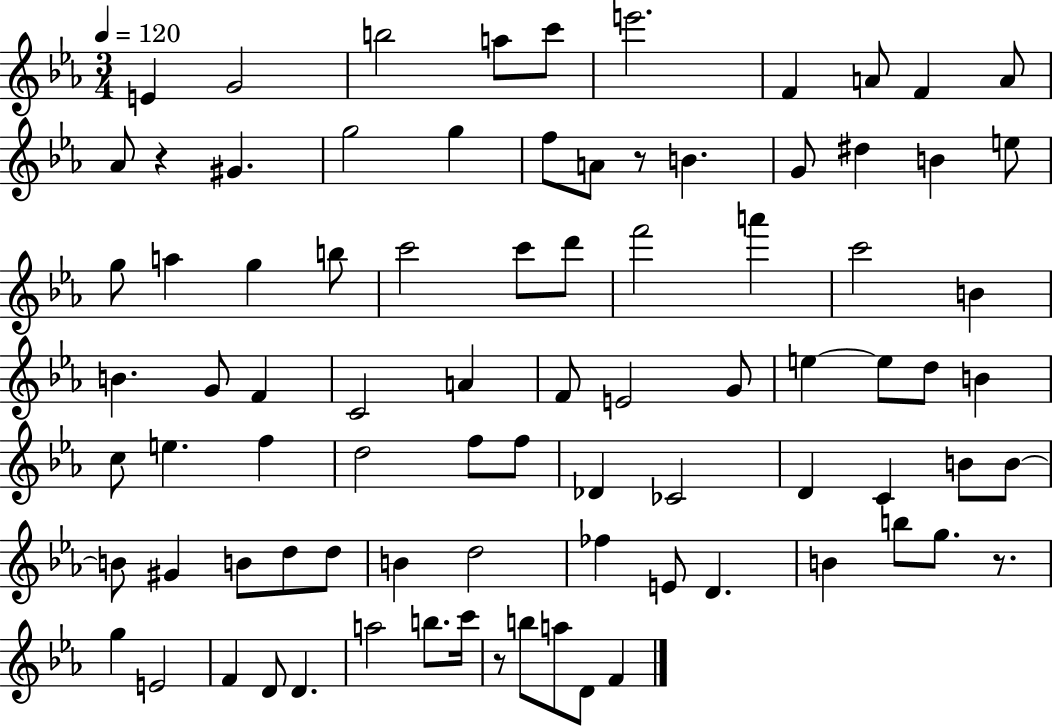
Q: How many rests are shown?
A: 4